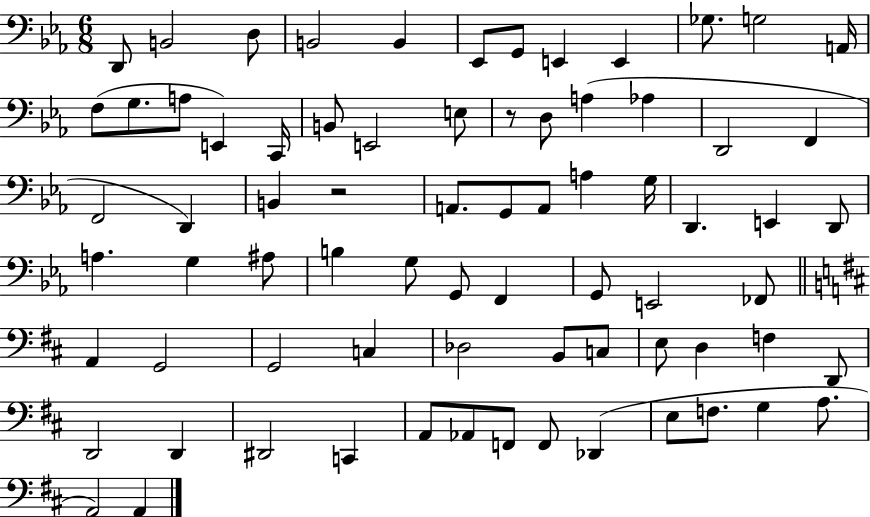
X:1
T:
M:6/8
L:1/8
K:Eb clef=bass
D,, =B,,4 D, | =B,,4 =B,,2 | E,, G,, =E,,2 =E,,2 | _G,3/2 =G,4 =A,,/2 |
(F, G,3/2 =A, =E,,2) C,,/2 | =B,, =E,,4 =E, | z D, (=A,2 _A,2 | D,,4 F,,2 |
F,,4 D,,2) | =B,,2 z4 | =A,,3/2 G,, =A,, =A,2 G,/2 | D,,3 =E,,2 D,, |
=A,3 G,2 ^A, | =B,2 G, G,, F,,2 | G,, =E,,4 _F,, ||
K:D clef=bass
A,,2 G,,4 | G,,4 =C,2 | _D,4 B,, =C, | E, D,2 =F,2 D,, |
D,,4 D,,2 | ^D,,4 =C,,2 | A,, _A,, =F,, =F,, (_D,,2 | E, =F,3/2 G,2 A,3/2 |
A,,4) A,,2 |]